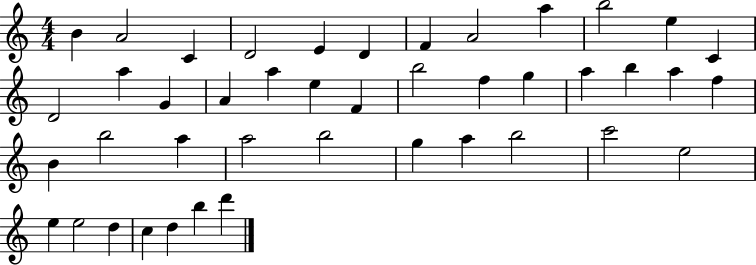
X:1
T:
M:4/4
L:1/8
K:C
B2 A4 C2 | D4 E2 D2 | F2 A4 a2 | b4 e2 C2 |
D4 a2 G2 | A2 a2 e2 F2 | b4 f2 g2 | a2 b2 a2 f2 |
B2 b4 a2 | a4 b4 | g2 a2 b4 | c'4 e4 |
e2 e4 d2 | c2 d2 b2 d'2 |]